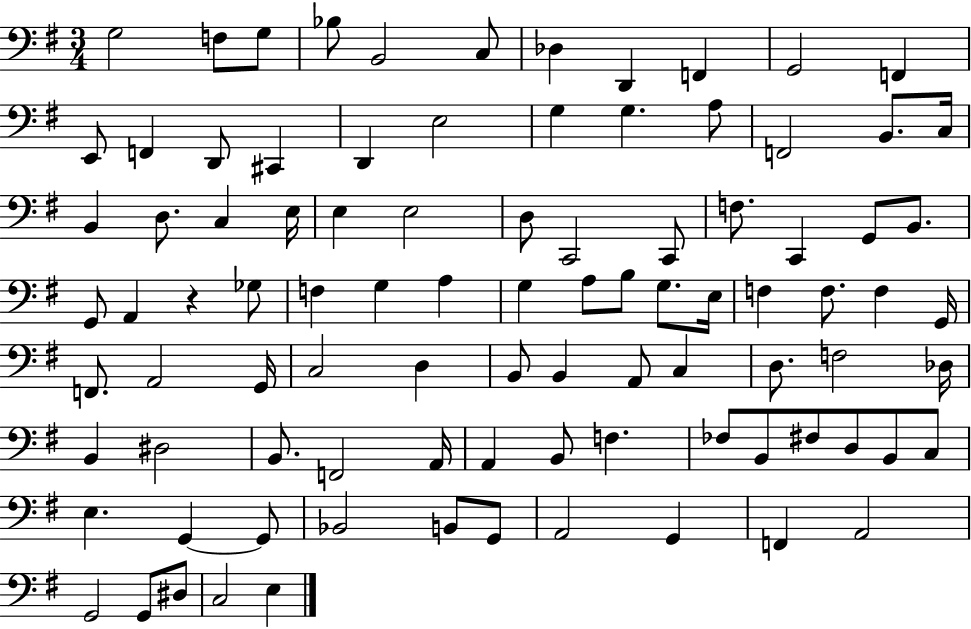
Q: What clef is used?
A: bass